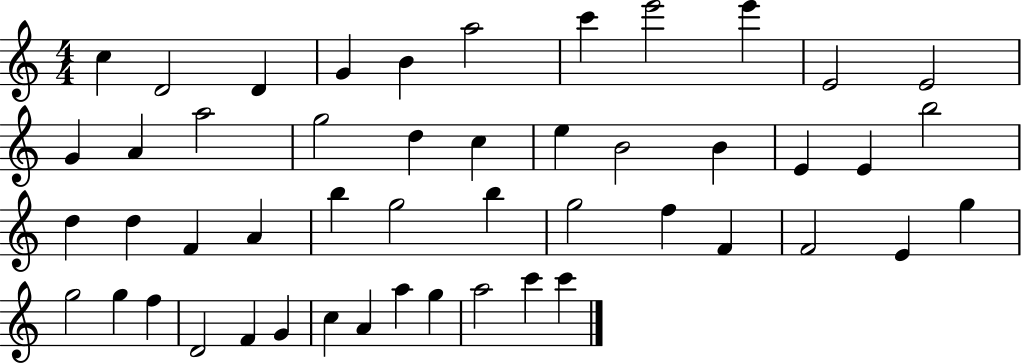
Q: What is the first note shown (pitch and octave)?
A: C5